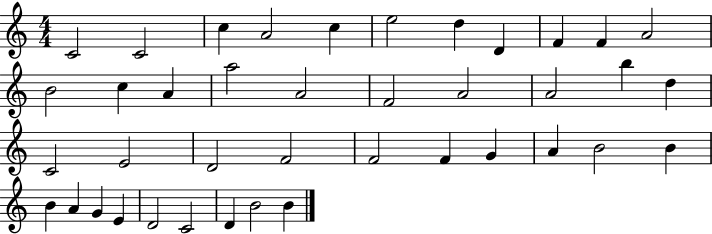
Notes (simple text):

C4/h C4/h C5/q A4/h C5/q E5/h D5/q D4/q F4/q F4/q A4/h B4/h C5/q A4/q A5/h A4/h F4/h A4/h A4/h B5/q D5/q C4/h E4/h D4/h F4/h F4/h F4/q G4/q A4/q B4/h B4/q B4/q A4/q G4/q E4/q D4/h C4/h D4/q B4/h B4/q